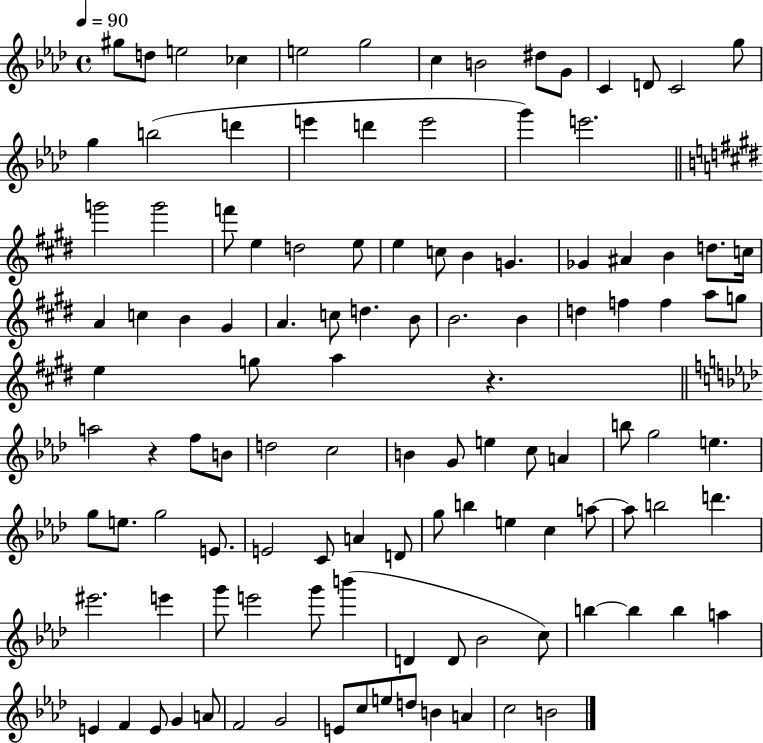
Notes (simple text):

G#5/e D5/e E5/h Cb5/q E5/h G5/h C5/q B4/h D#5/e G4/e C4/q D4/e C4/h G5/e G5/q B5/h D6/q E6/q D6/q E6/h G6/q E6/h. G6/h G6/h F6/e E5/q D5/h E5/e E5/q C5/e B4/q G4/q. Gb4/q A#4/q B4/q D5/e. C5/s A4/q C5/q B4/q G#4/q A4/q. C5/e D5/q. B4/e B4/h. B4/q D5/q F5/q F5/q A5/e G5/e E5/q G5/e A5/q R/q. A5/h R/q F5/e B4/e D5/h C5/h B4/q G4/e E5/q C5/e A4/q B5/e G5/h E5/q. G5/e E5/e. G5/h E4/e. E4/h C4/e A4/q D4/e G5/e B5/q E5/q C5/q A5/e A5/e B5/h D6/q. E#6/h. E6/q G6/e E6/h G6/e B6/q D4/q D4/e Bb4/h C5/e B5/q B5/q B5/q A5/q E4/q F4/q E4/e G4/q A4/e F4/h G4/h E4/e C5/e E5/e D5/e B4/q A4/q C5/h B4/h